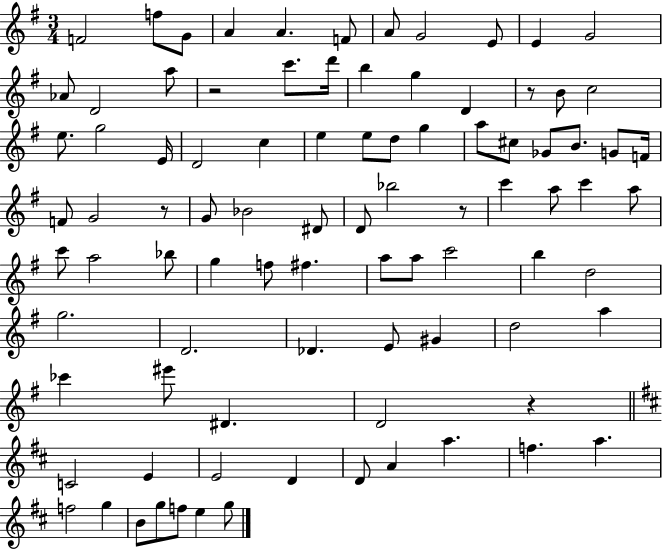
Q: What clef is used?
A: treble